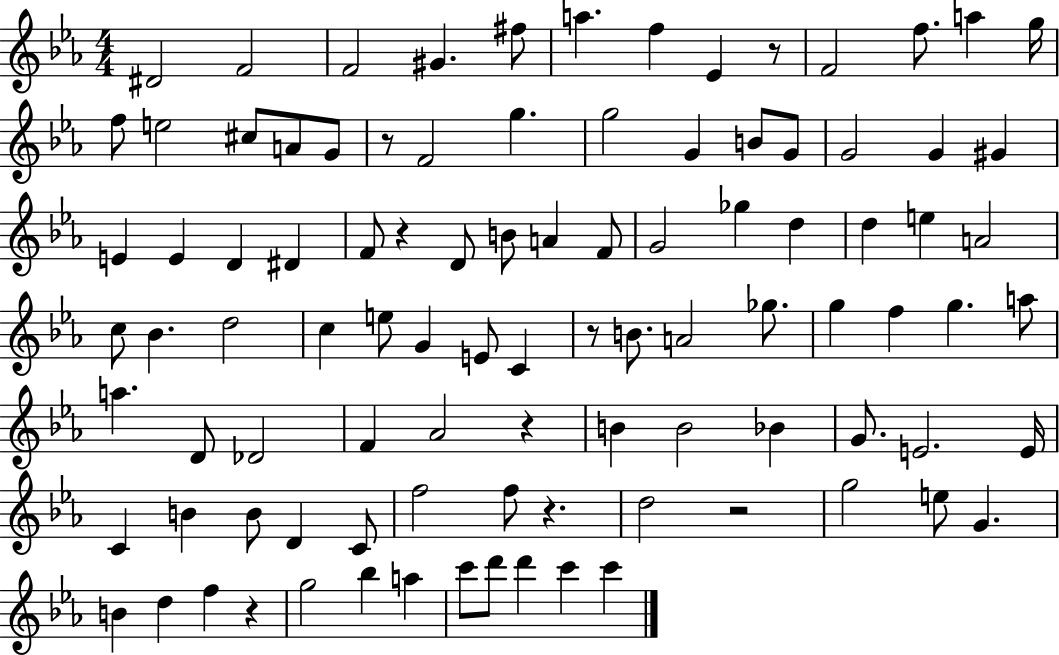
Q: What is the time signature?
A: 4/4